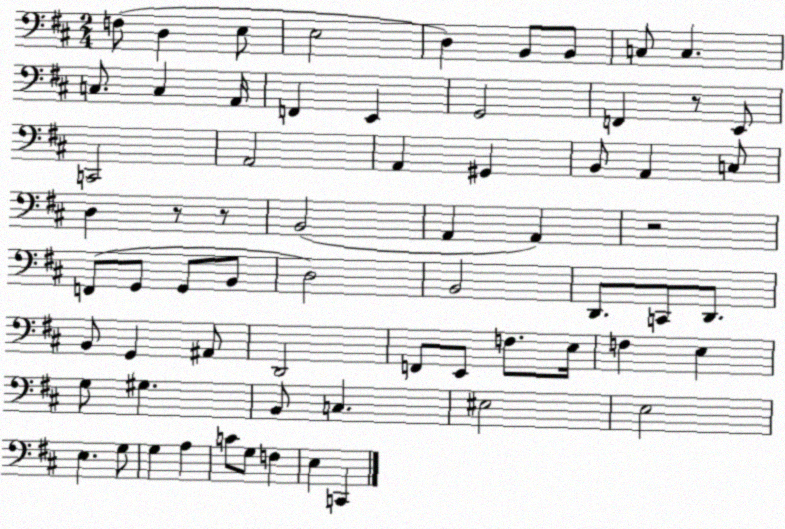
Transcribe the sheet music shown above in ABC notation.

X:1
T:
M:2/4
L:1/8
K:D clef=bass
(=F, D,2 E, | E,4 | D,2) B,, B,, | =C, =C,3 |
=C,3/2 =C,2 A,,/2 | =F,,2 E,,2 | G,,4 | =F,,2 z E,, |
=C,,4 | A,,4 | A,,2 ^G,,2 | B,, A,,2 =C, |
D,2 z z | (B,,4 | A,,2 A,,2) | z4 |
(=F,, G,, G,, B,, | D,4) | B,,4 | D,,3/2 =C,, D,,3/2 |
B,, G,,2 ^A,, | D,,4 | =F,, E,, =F,3/2 E,/2 | =F,2 E,2 |
G, ^G,3 | B,, =C,3 | ^E,4 | E,4 |
E,3 G, | G,2 A,2 | =C G, =F,2 | E,2 =C,,2 |]